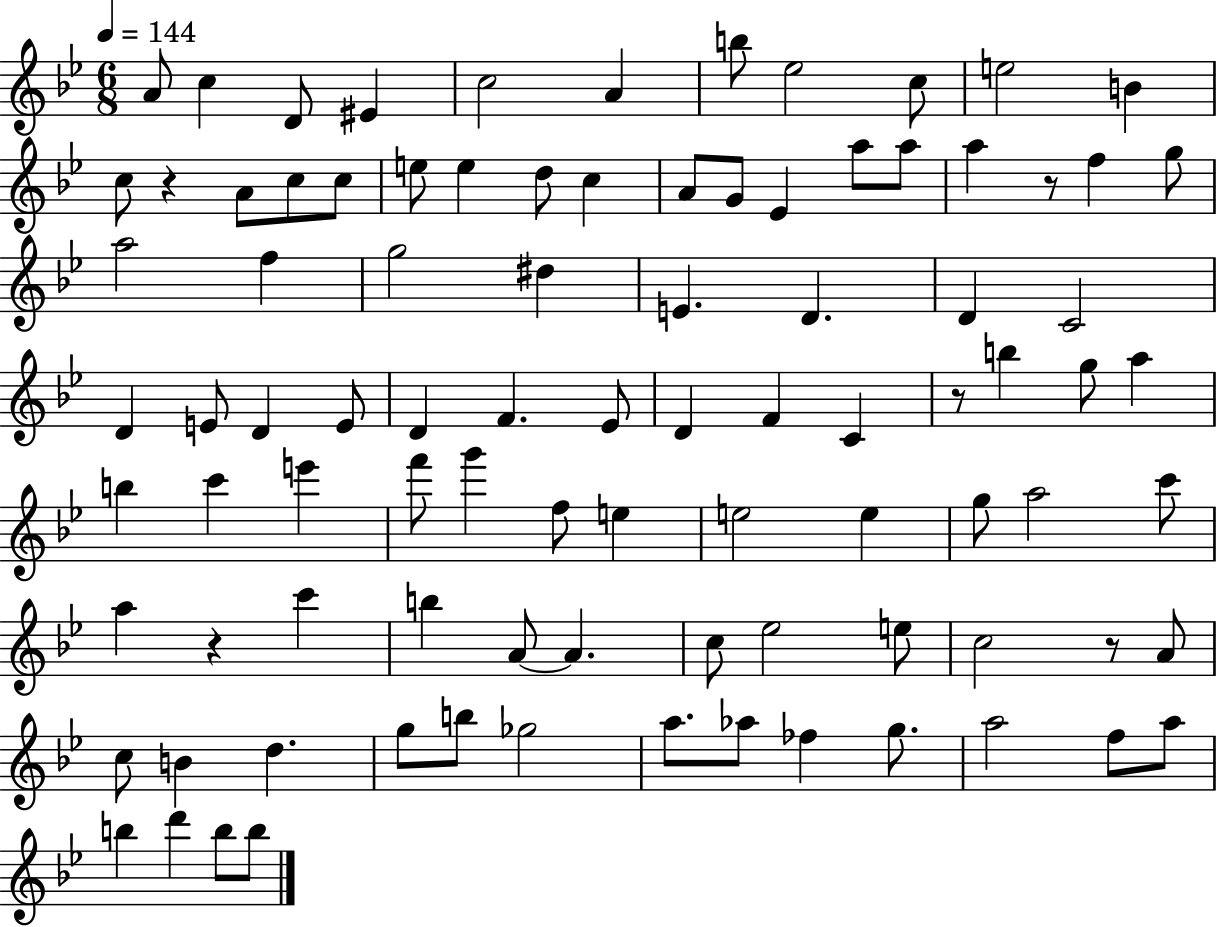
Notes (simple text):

A4/e C5/q D4/e E#4/q C5/h A4/q B5/e Eb5/h C5/e E5/h B4/q C5/e R/q A4/e C5/e C5/e E5/e E5/q D5/e C5/q A4/e G4/e Eb4/q A5/e A5/e A5/q R/e F5/q G5/e A5/h F5/q G5/h D#5/q E4/q. D4/q. D4/q C4/h D4/q E4/e D4/q E4/e D4/q F4/q. Eb4/e D4/q F4/q C4/q R/e B5/q G5/e A5/q B5/q C6/q E6/q F6/e G6/q F5/e E5/q E5/h E5/q G5/e A5/h C6/e A5/q R/q C6/q B5/q A4/e A4/q. C5/e Eb5/h E5/e C5/h R/e A4/e C5/e B4/q D5/q. G5/e B5/e Gb5/h A5/e. Ab5/e Fb5/q G5/e. A5/h F5/e A5/e B5/q D6/q B5/e B5/e